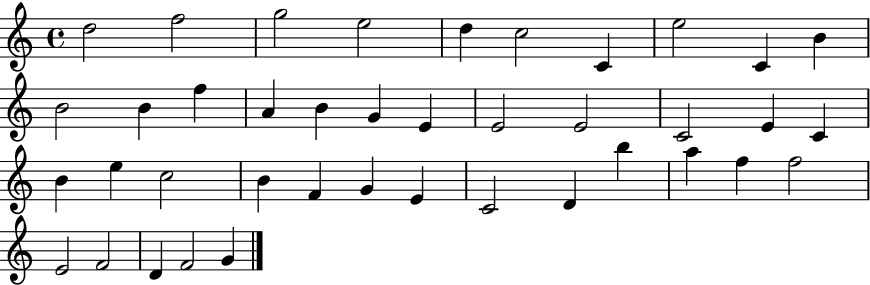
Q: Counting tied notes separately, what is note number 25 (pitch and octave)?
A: C5